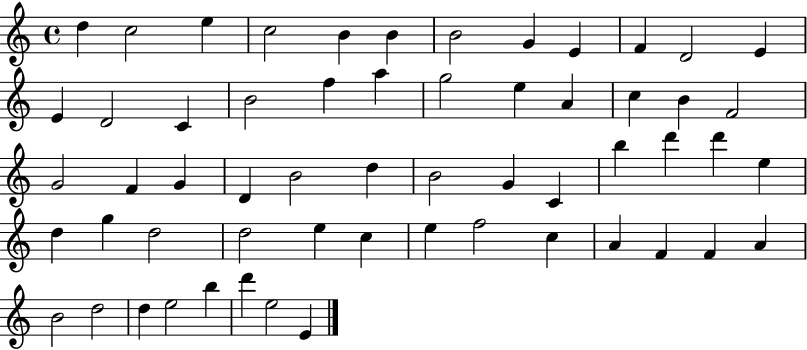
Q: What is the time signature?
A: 4/4